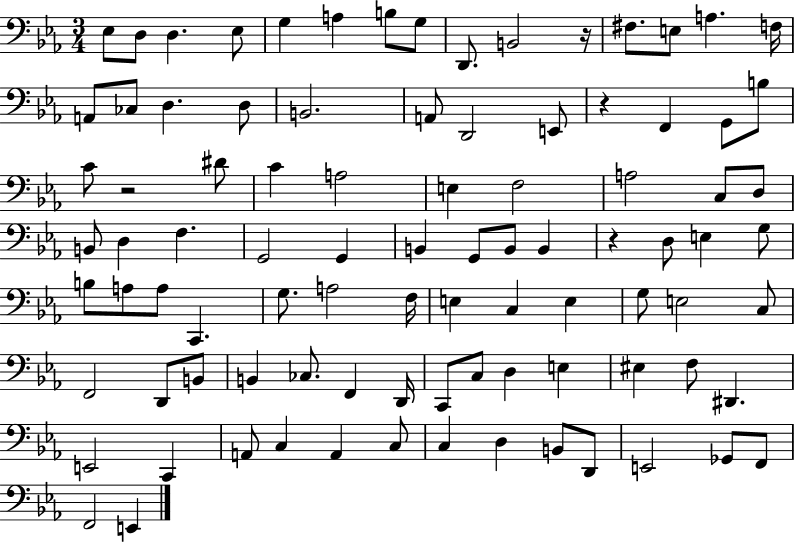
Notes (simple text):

Eb3/e D3/e D3/q. Eb3/e G3/q A3/q B3/e G3/e D2/e. B2/h R/s F#3/e. E3/e A3/q. F3/s A2/e Cb3/e D3/q. D3/e B2/h. A2/e D2/h E2/e R/q F2/q G2/e B3/e C4/e R/h D#4/e C4/q A3/h E3/q F3/h A3/h C3/e D3/e B2/e D3/q F3/q. G2/h G2/q B2/q G2/e B2/e B2/q R/q D3/e E3/q G3/e B3/e A3/e A3/e C2/q. G3/e. A3/h F3/s E3/q C3/q E3/q G3/e E3/h C3/e F2/h D2/e B2/e B2/q Cb3/e. F2/q D2/s C2/e C3/e D3/q E3/q E#3/q F3/e D#2/q. E2/h C2/q A2/e C3/q A2/q C3/e C3/q D3/q B2/e D2/e E2/h Gb2/e F2/e F2/h E2/q